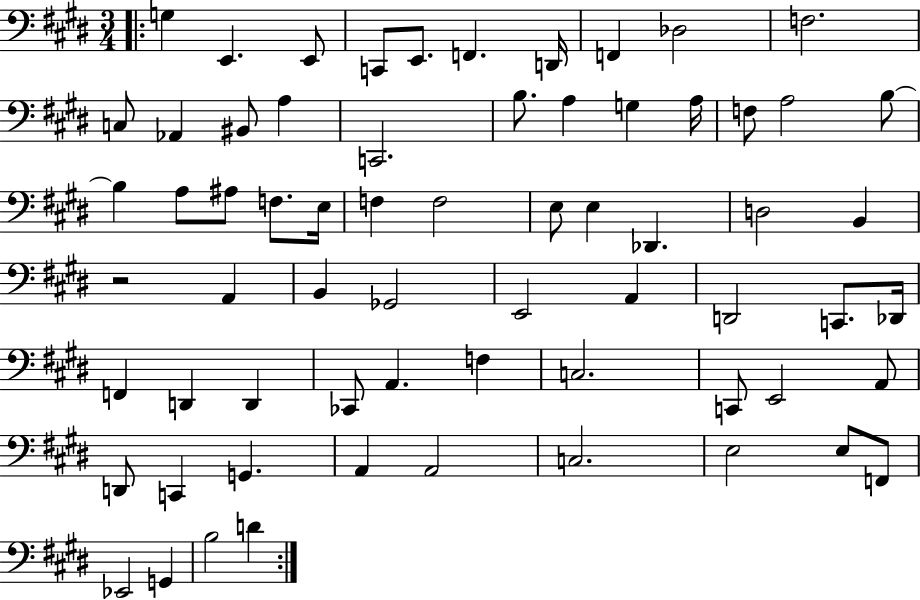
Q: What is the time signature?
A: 3/4